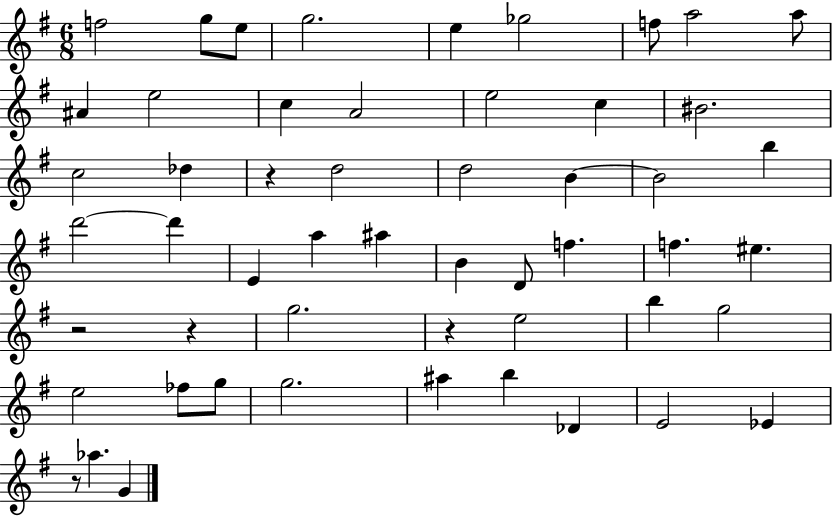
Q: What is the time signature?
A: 6/8